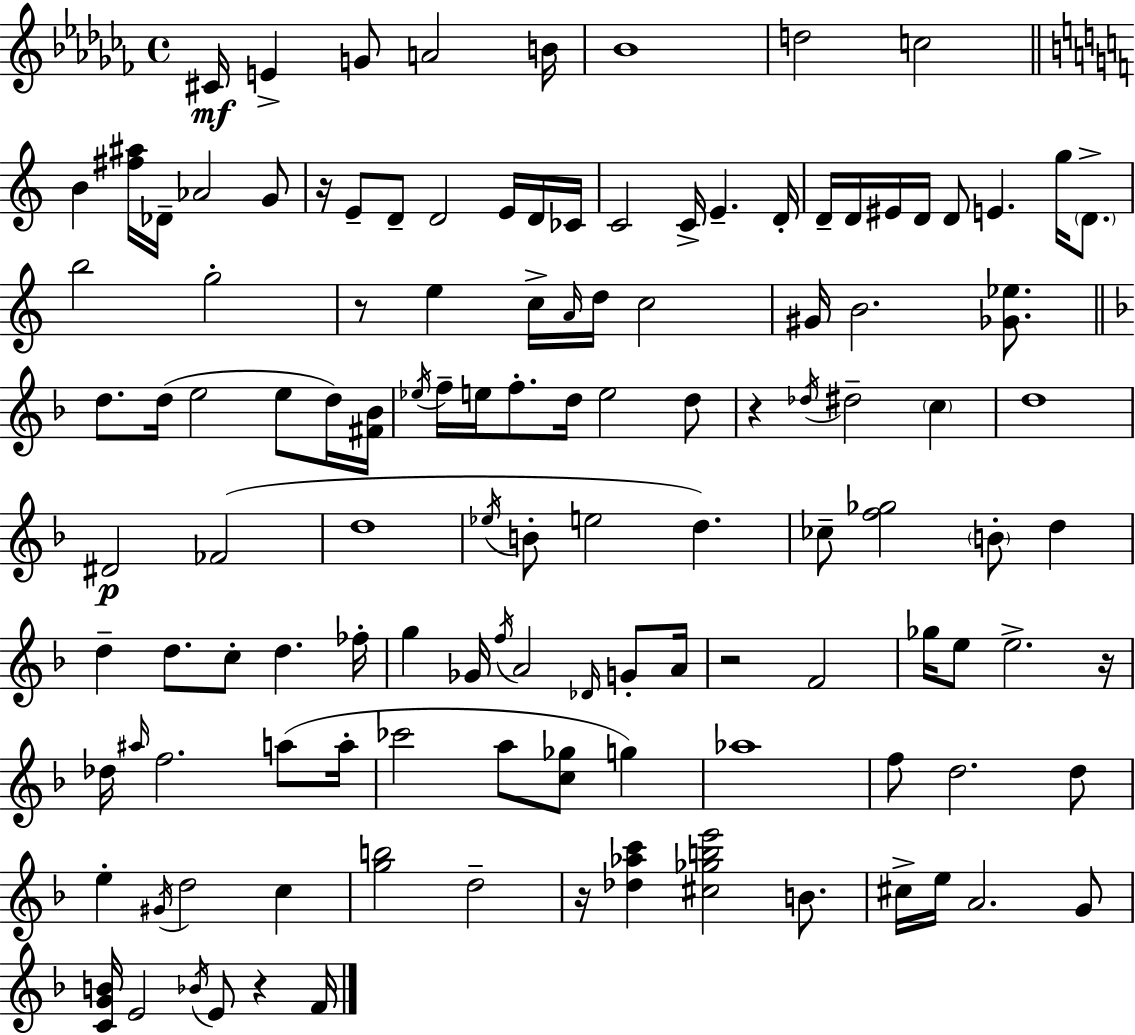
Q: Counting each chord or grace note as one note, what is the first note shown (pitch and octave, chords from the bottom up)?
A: C#4